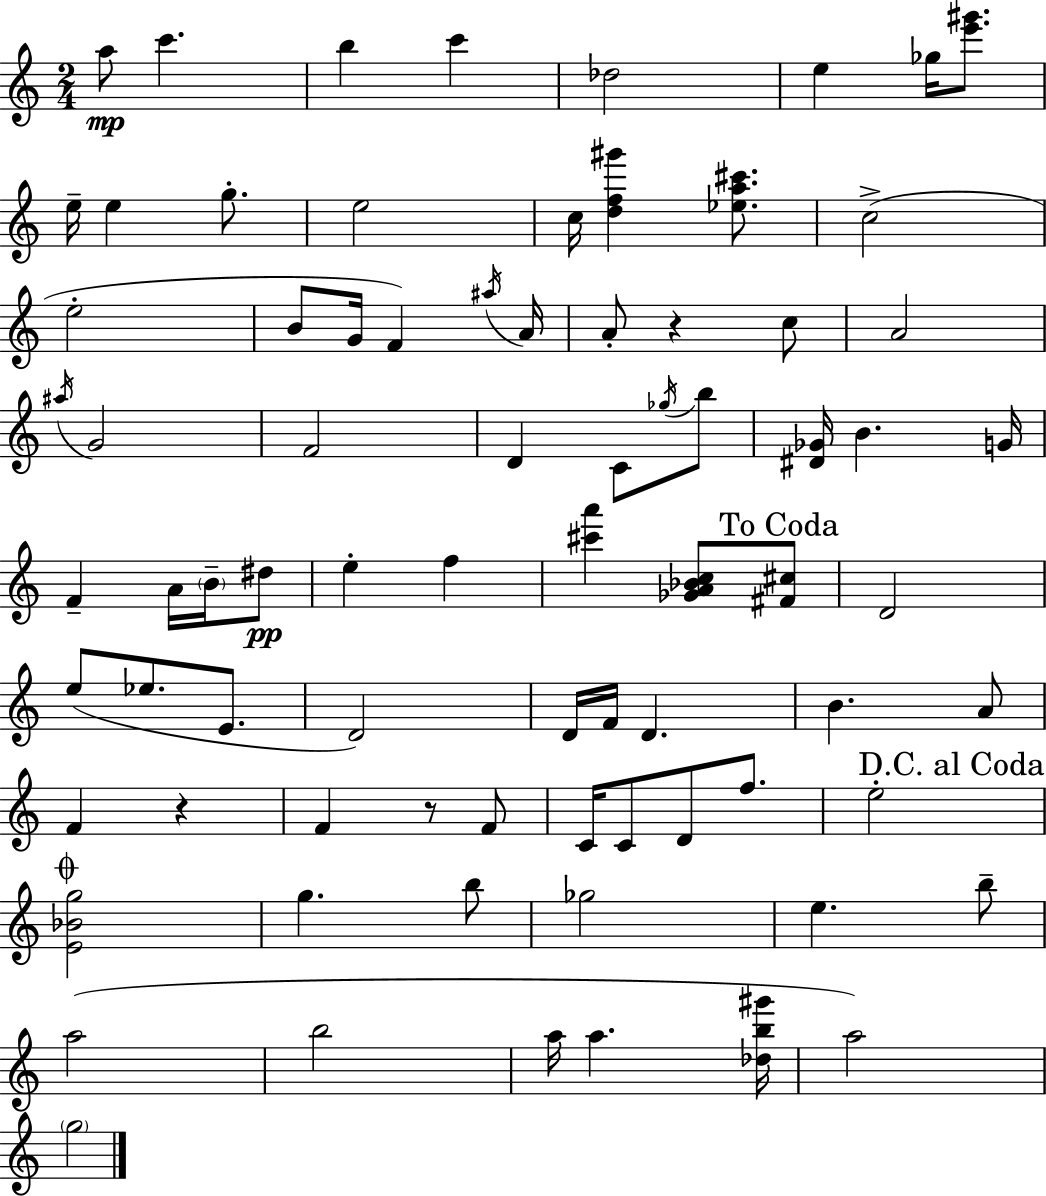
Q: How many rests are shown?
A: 3